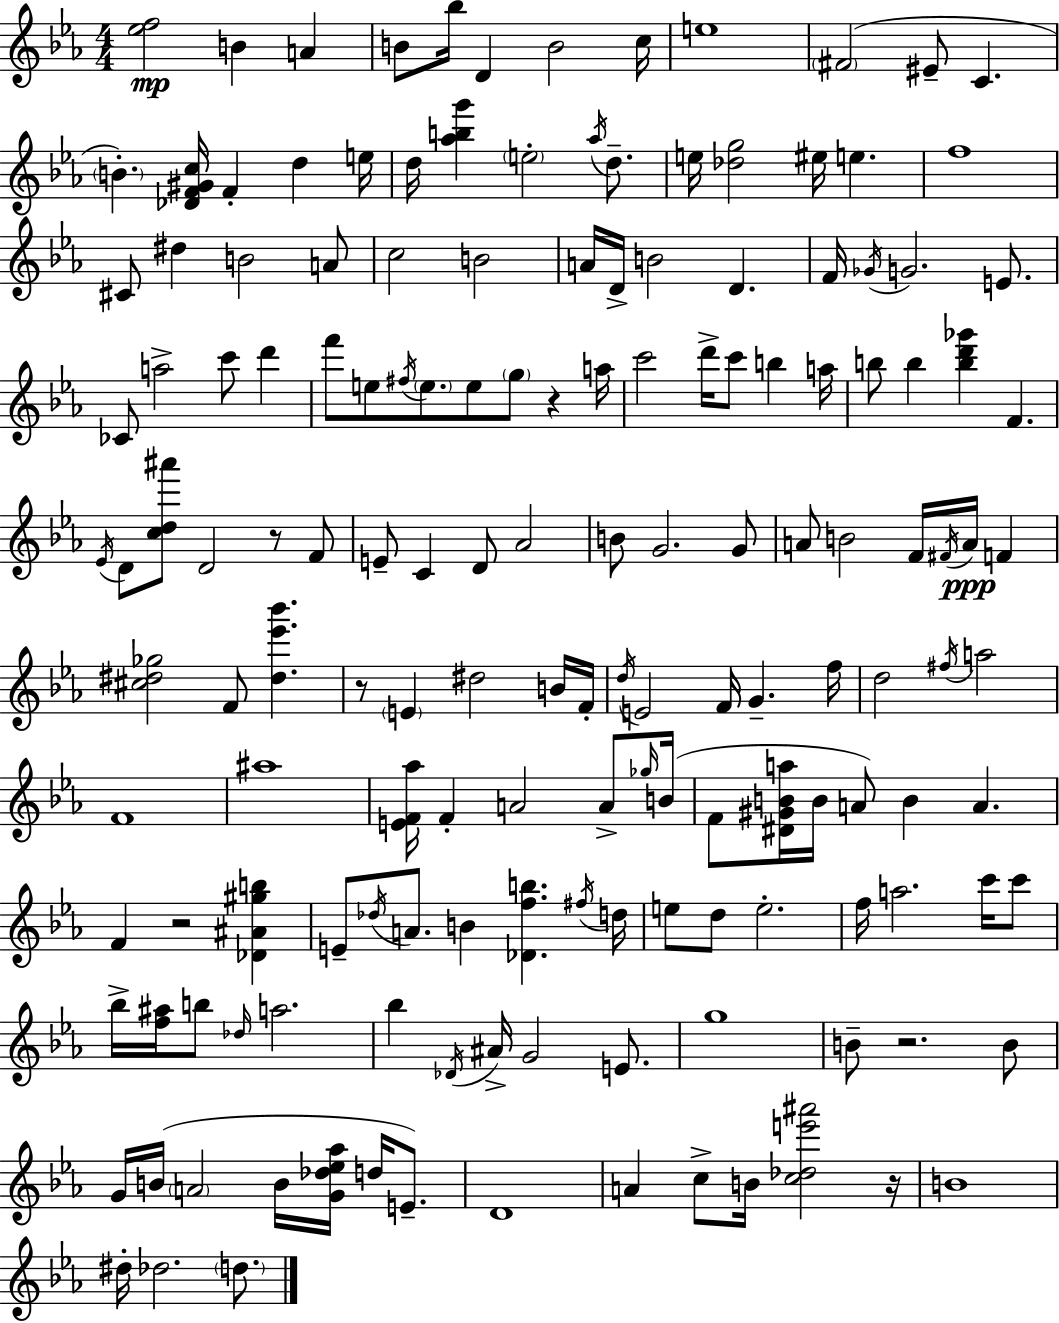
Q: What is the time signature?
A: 4/4